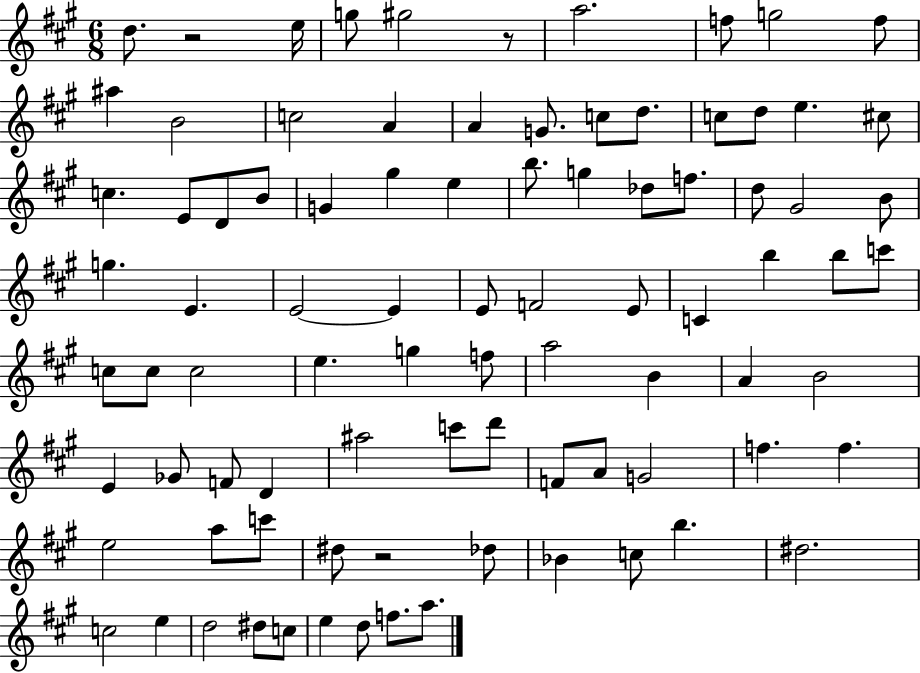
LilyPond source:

{
  \clef treble
  \numericTimeSignature
  \time 6/8
  \key a \major
  d''8. r2 e''16 | g''8 gis''2 r8 | a''2. | f''8 g''2 f''8 | \break ais''4 b'2 | c''2 a'4 | a'4 g'8. c''8 d''8. | c''8 d''8 e''4. cis''8 | \break c''4. e'8 d'8 b'8 | g'4 gis''4 e''4 | b''8. g''4 des''8 f''8. | d''8 gis'2 b'8 | \break g''4. e'4. | e'2~ e'4 | e'8 f'2 e'8 | c'4 b''4 b''8 c'''8 | \break c''8 c''8 c''2 | e''4. g''4 f''8 | a''2 b'4 | a'4 b'2 | \break e'4 ges'8 f'8 d'4 | ais''2 c'''8 d'''8 | f'8 a'8 g'2 | f''4. f''4. | \break e''2 a''8 c'''8 | dis''8 r2 des''8 | bes'4 c''8 b''4. | dis''2. | \break c''2 e''4 | d''2 dis''8 c''8 | e''4 d''8 f''8. a''8. | \bar "|."
}